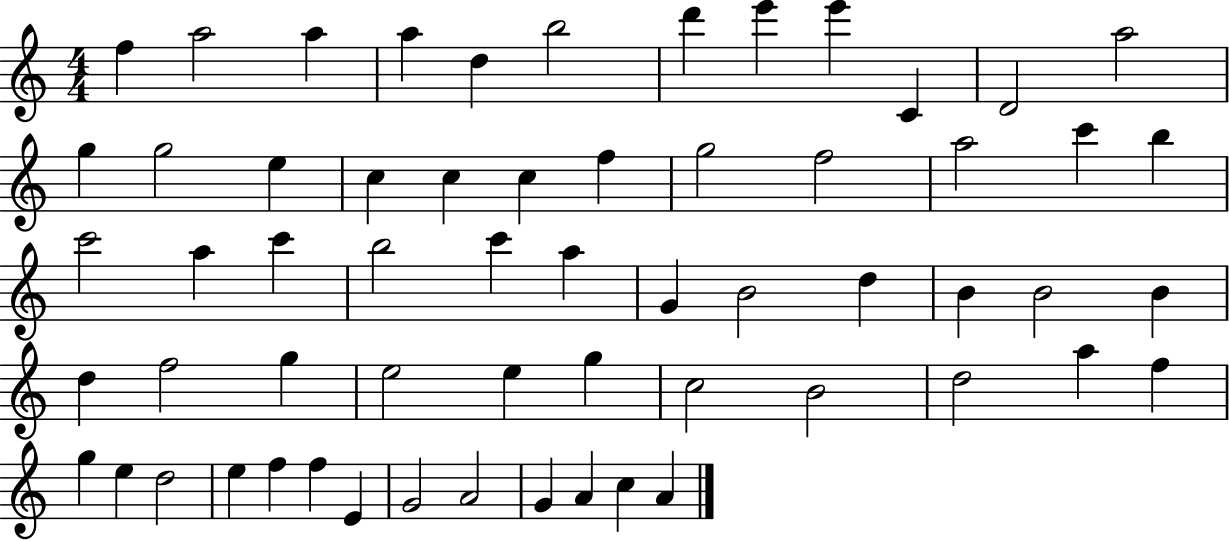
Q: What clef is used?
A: treble